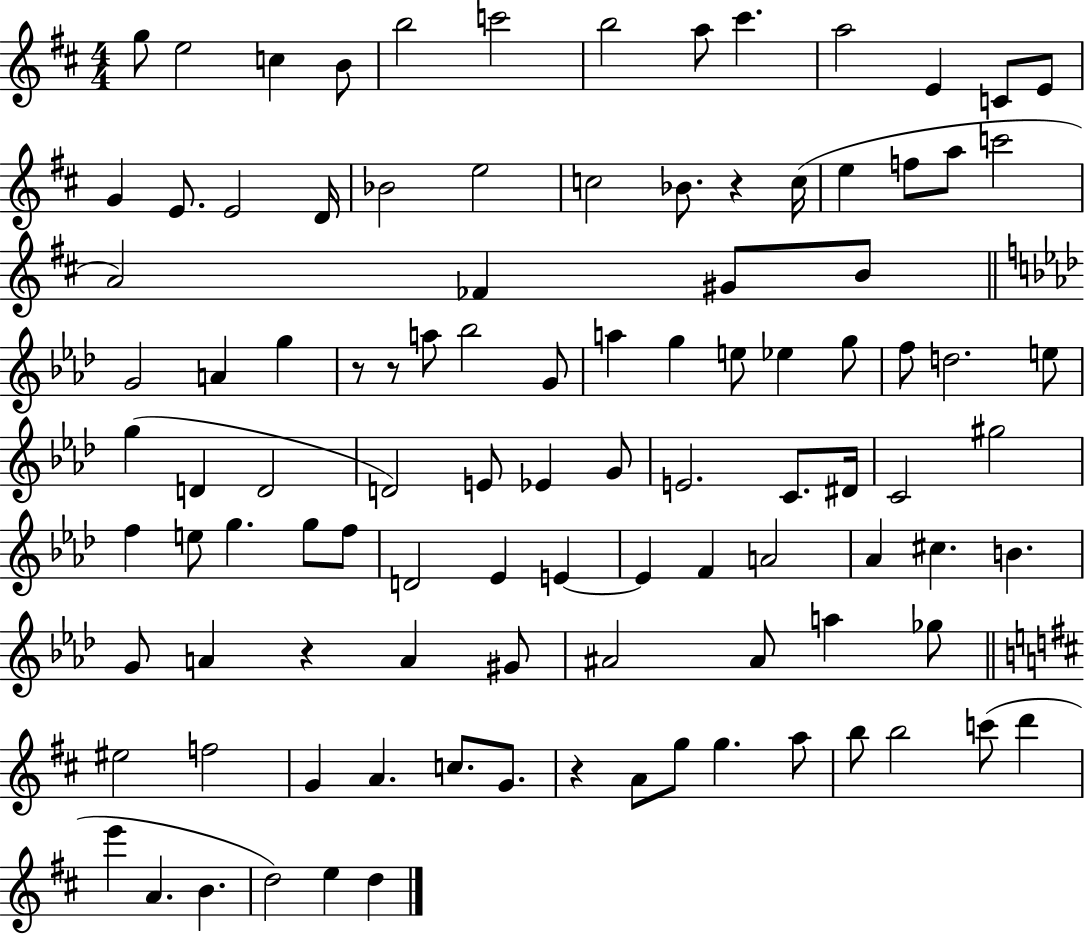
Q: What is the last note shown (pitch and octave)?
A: D5